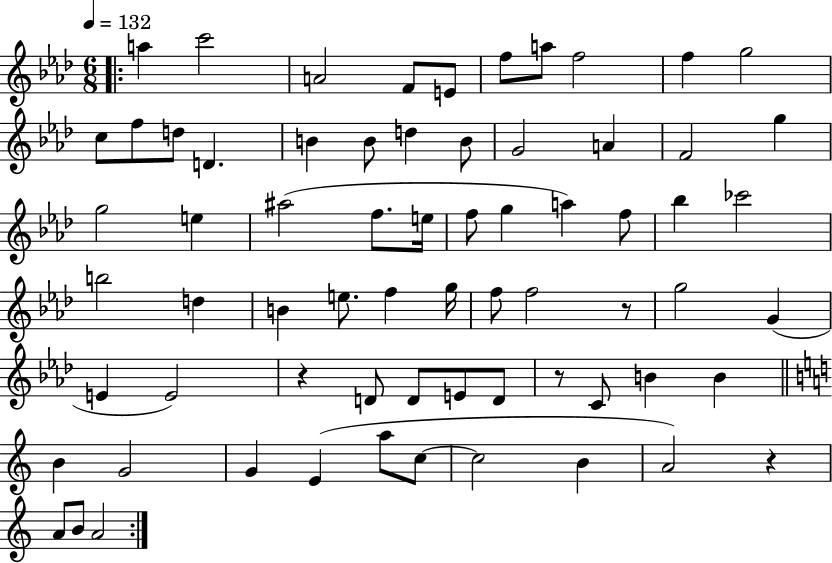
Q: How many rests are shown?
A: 4